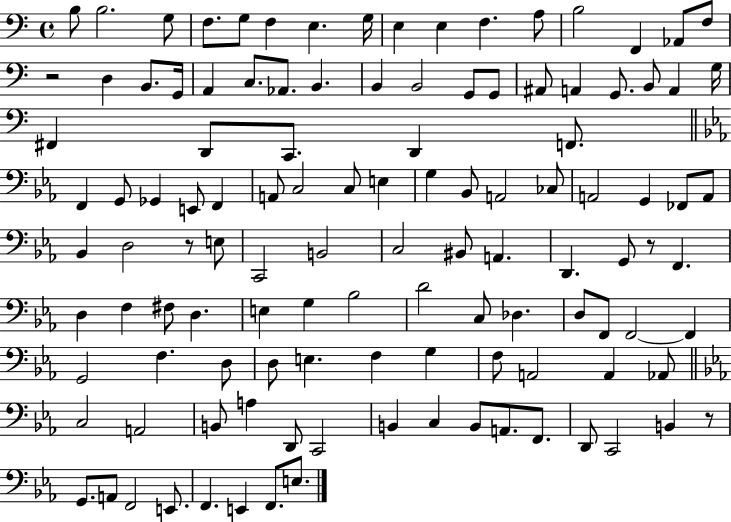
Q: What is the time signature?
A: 4/4